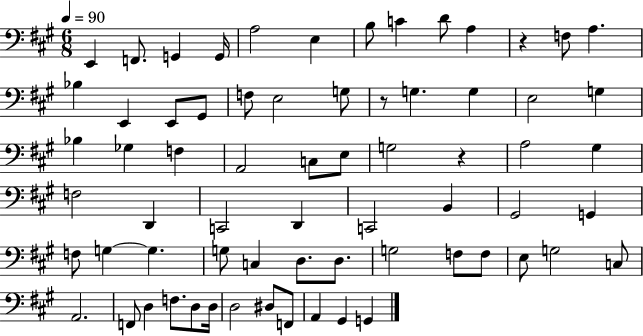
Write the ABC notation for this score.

X:1
T:
M:6/8
L:1/8
Q:1/4=90
K:A clef=bass
E,,2 =F,,3/2 =G,,2 =G,,/2 | A,4 E,2 | B, =C2 D A,2 | z2 =F, A,3 |
_B,2 E,,2 E,, G,, | =F, E,4 =G, | z =G,3 =G,2 | E,4 =G,2 |
_B,2 _G,2 =F,2 | A,,4 =C, E, | =G,4 z2 | A,4 G,2 |
=F,4 D,,2 | =C,,4 D,,2 | =C,,4 B,,2 | G,,4 =G,,2 |
=F, =G,2- =G,3 | =G, =C,2 D,3/2 D,3/2 | =G,4 =F, =F, | E, =G,4 =C, |
A,,6 | =F,, D,2 =F,3/2 D, D,/2 | D,4 ^D, =F,, | A,,2 G,,2 =G,,2 |]